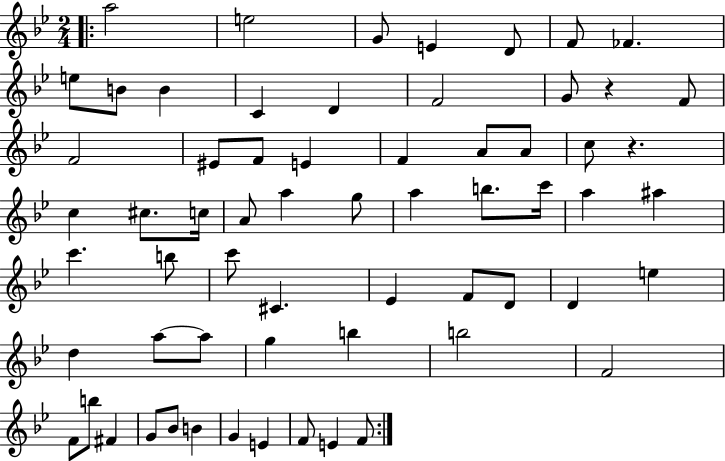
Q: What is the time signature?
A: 2/4